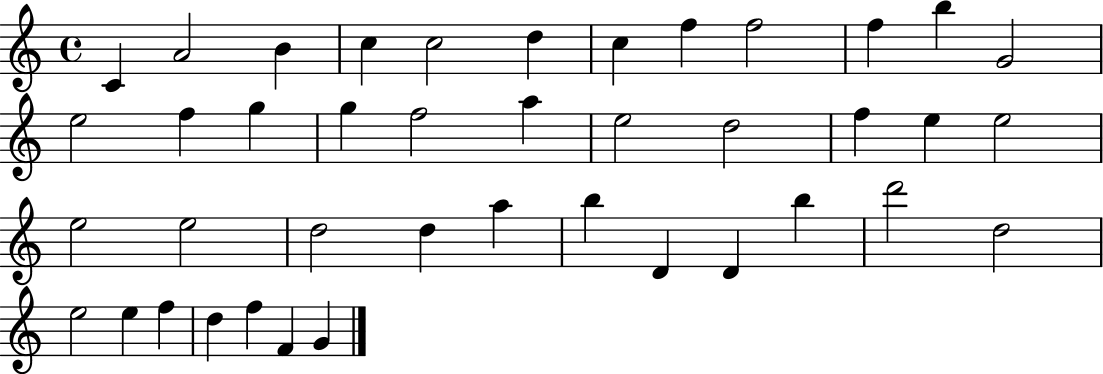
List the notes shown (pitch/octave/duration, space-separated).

C4/q A4/h B4/q C5/q C5/h D5/q C5/q F5/q F5/h F5/q B5/q G4/h E5/h F5/q G5/q G5/q F5/h A5/q E5/h D5/h F5/q E5/q E5/h E5/h E5/h D5/h D5/q A5/q B5/q D4/q D4/q B5/q D6/h D5/h E5/h E5/q F5/q D5/q F5/q F4/q G4/q